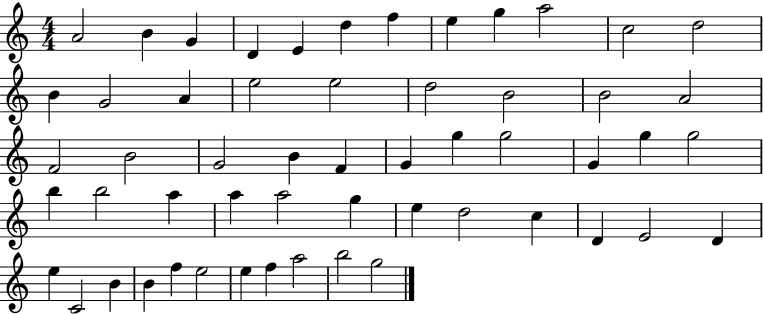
{
  \clef treble
  \numericTimeSignature
  \time 4/4
  \key c \major
  a'2 b'4 g'4 | d'4 e'4 d''4 f''4 | e''4 g''4 a''2 | c''2 d''2 | \break b'4 g'2 a'4 | e''2 e''2 | d''2 b'2 | b'2 a'2 | \break f'2 b'2 | g'2 b'4 f'4 | g'4 g''4 g''2 | g'4 g''4 g''2 | \break b''4 b''2 a''4 | a''4 a''2 g''4 | e''4 d''2 c''4 | d'4 e'2 d'4 | \break e''4 c'2 b'4 | b'4 f''4 e''2 | e''4 f''4 a''2 | b''2 g''2 | \break \bar "|."
}